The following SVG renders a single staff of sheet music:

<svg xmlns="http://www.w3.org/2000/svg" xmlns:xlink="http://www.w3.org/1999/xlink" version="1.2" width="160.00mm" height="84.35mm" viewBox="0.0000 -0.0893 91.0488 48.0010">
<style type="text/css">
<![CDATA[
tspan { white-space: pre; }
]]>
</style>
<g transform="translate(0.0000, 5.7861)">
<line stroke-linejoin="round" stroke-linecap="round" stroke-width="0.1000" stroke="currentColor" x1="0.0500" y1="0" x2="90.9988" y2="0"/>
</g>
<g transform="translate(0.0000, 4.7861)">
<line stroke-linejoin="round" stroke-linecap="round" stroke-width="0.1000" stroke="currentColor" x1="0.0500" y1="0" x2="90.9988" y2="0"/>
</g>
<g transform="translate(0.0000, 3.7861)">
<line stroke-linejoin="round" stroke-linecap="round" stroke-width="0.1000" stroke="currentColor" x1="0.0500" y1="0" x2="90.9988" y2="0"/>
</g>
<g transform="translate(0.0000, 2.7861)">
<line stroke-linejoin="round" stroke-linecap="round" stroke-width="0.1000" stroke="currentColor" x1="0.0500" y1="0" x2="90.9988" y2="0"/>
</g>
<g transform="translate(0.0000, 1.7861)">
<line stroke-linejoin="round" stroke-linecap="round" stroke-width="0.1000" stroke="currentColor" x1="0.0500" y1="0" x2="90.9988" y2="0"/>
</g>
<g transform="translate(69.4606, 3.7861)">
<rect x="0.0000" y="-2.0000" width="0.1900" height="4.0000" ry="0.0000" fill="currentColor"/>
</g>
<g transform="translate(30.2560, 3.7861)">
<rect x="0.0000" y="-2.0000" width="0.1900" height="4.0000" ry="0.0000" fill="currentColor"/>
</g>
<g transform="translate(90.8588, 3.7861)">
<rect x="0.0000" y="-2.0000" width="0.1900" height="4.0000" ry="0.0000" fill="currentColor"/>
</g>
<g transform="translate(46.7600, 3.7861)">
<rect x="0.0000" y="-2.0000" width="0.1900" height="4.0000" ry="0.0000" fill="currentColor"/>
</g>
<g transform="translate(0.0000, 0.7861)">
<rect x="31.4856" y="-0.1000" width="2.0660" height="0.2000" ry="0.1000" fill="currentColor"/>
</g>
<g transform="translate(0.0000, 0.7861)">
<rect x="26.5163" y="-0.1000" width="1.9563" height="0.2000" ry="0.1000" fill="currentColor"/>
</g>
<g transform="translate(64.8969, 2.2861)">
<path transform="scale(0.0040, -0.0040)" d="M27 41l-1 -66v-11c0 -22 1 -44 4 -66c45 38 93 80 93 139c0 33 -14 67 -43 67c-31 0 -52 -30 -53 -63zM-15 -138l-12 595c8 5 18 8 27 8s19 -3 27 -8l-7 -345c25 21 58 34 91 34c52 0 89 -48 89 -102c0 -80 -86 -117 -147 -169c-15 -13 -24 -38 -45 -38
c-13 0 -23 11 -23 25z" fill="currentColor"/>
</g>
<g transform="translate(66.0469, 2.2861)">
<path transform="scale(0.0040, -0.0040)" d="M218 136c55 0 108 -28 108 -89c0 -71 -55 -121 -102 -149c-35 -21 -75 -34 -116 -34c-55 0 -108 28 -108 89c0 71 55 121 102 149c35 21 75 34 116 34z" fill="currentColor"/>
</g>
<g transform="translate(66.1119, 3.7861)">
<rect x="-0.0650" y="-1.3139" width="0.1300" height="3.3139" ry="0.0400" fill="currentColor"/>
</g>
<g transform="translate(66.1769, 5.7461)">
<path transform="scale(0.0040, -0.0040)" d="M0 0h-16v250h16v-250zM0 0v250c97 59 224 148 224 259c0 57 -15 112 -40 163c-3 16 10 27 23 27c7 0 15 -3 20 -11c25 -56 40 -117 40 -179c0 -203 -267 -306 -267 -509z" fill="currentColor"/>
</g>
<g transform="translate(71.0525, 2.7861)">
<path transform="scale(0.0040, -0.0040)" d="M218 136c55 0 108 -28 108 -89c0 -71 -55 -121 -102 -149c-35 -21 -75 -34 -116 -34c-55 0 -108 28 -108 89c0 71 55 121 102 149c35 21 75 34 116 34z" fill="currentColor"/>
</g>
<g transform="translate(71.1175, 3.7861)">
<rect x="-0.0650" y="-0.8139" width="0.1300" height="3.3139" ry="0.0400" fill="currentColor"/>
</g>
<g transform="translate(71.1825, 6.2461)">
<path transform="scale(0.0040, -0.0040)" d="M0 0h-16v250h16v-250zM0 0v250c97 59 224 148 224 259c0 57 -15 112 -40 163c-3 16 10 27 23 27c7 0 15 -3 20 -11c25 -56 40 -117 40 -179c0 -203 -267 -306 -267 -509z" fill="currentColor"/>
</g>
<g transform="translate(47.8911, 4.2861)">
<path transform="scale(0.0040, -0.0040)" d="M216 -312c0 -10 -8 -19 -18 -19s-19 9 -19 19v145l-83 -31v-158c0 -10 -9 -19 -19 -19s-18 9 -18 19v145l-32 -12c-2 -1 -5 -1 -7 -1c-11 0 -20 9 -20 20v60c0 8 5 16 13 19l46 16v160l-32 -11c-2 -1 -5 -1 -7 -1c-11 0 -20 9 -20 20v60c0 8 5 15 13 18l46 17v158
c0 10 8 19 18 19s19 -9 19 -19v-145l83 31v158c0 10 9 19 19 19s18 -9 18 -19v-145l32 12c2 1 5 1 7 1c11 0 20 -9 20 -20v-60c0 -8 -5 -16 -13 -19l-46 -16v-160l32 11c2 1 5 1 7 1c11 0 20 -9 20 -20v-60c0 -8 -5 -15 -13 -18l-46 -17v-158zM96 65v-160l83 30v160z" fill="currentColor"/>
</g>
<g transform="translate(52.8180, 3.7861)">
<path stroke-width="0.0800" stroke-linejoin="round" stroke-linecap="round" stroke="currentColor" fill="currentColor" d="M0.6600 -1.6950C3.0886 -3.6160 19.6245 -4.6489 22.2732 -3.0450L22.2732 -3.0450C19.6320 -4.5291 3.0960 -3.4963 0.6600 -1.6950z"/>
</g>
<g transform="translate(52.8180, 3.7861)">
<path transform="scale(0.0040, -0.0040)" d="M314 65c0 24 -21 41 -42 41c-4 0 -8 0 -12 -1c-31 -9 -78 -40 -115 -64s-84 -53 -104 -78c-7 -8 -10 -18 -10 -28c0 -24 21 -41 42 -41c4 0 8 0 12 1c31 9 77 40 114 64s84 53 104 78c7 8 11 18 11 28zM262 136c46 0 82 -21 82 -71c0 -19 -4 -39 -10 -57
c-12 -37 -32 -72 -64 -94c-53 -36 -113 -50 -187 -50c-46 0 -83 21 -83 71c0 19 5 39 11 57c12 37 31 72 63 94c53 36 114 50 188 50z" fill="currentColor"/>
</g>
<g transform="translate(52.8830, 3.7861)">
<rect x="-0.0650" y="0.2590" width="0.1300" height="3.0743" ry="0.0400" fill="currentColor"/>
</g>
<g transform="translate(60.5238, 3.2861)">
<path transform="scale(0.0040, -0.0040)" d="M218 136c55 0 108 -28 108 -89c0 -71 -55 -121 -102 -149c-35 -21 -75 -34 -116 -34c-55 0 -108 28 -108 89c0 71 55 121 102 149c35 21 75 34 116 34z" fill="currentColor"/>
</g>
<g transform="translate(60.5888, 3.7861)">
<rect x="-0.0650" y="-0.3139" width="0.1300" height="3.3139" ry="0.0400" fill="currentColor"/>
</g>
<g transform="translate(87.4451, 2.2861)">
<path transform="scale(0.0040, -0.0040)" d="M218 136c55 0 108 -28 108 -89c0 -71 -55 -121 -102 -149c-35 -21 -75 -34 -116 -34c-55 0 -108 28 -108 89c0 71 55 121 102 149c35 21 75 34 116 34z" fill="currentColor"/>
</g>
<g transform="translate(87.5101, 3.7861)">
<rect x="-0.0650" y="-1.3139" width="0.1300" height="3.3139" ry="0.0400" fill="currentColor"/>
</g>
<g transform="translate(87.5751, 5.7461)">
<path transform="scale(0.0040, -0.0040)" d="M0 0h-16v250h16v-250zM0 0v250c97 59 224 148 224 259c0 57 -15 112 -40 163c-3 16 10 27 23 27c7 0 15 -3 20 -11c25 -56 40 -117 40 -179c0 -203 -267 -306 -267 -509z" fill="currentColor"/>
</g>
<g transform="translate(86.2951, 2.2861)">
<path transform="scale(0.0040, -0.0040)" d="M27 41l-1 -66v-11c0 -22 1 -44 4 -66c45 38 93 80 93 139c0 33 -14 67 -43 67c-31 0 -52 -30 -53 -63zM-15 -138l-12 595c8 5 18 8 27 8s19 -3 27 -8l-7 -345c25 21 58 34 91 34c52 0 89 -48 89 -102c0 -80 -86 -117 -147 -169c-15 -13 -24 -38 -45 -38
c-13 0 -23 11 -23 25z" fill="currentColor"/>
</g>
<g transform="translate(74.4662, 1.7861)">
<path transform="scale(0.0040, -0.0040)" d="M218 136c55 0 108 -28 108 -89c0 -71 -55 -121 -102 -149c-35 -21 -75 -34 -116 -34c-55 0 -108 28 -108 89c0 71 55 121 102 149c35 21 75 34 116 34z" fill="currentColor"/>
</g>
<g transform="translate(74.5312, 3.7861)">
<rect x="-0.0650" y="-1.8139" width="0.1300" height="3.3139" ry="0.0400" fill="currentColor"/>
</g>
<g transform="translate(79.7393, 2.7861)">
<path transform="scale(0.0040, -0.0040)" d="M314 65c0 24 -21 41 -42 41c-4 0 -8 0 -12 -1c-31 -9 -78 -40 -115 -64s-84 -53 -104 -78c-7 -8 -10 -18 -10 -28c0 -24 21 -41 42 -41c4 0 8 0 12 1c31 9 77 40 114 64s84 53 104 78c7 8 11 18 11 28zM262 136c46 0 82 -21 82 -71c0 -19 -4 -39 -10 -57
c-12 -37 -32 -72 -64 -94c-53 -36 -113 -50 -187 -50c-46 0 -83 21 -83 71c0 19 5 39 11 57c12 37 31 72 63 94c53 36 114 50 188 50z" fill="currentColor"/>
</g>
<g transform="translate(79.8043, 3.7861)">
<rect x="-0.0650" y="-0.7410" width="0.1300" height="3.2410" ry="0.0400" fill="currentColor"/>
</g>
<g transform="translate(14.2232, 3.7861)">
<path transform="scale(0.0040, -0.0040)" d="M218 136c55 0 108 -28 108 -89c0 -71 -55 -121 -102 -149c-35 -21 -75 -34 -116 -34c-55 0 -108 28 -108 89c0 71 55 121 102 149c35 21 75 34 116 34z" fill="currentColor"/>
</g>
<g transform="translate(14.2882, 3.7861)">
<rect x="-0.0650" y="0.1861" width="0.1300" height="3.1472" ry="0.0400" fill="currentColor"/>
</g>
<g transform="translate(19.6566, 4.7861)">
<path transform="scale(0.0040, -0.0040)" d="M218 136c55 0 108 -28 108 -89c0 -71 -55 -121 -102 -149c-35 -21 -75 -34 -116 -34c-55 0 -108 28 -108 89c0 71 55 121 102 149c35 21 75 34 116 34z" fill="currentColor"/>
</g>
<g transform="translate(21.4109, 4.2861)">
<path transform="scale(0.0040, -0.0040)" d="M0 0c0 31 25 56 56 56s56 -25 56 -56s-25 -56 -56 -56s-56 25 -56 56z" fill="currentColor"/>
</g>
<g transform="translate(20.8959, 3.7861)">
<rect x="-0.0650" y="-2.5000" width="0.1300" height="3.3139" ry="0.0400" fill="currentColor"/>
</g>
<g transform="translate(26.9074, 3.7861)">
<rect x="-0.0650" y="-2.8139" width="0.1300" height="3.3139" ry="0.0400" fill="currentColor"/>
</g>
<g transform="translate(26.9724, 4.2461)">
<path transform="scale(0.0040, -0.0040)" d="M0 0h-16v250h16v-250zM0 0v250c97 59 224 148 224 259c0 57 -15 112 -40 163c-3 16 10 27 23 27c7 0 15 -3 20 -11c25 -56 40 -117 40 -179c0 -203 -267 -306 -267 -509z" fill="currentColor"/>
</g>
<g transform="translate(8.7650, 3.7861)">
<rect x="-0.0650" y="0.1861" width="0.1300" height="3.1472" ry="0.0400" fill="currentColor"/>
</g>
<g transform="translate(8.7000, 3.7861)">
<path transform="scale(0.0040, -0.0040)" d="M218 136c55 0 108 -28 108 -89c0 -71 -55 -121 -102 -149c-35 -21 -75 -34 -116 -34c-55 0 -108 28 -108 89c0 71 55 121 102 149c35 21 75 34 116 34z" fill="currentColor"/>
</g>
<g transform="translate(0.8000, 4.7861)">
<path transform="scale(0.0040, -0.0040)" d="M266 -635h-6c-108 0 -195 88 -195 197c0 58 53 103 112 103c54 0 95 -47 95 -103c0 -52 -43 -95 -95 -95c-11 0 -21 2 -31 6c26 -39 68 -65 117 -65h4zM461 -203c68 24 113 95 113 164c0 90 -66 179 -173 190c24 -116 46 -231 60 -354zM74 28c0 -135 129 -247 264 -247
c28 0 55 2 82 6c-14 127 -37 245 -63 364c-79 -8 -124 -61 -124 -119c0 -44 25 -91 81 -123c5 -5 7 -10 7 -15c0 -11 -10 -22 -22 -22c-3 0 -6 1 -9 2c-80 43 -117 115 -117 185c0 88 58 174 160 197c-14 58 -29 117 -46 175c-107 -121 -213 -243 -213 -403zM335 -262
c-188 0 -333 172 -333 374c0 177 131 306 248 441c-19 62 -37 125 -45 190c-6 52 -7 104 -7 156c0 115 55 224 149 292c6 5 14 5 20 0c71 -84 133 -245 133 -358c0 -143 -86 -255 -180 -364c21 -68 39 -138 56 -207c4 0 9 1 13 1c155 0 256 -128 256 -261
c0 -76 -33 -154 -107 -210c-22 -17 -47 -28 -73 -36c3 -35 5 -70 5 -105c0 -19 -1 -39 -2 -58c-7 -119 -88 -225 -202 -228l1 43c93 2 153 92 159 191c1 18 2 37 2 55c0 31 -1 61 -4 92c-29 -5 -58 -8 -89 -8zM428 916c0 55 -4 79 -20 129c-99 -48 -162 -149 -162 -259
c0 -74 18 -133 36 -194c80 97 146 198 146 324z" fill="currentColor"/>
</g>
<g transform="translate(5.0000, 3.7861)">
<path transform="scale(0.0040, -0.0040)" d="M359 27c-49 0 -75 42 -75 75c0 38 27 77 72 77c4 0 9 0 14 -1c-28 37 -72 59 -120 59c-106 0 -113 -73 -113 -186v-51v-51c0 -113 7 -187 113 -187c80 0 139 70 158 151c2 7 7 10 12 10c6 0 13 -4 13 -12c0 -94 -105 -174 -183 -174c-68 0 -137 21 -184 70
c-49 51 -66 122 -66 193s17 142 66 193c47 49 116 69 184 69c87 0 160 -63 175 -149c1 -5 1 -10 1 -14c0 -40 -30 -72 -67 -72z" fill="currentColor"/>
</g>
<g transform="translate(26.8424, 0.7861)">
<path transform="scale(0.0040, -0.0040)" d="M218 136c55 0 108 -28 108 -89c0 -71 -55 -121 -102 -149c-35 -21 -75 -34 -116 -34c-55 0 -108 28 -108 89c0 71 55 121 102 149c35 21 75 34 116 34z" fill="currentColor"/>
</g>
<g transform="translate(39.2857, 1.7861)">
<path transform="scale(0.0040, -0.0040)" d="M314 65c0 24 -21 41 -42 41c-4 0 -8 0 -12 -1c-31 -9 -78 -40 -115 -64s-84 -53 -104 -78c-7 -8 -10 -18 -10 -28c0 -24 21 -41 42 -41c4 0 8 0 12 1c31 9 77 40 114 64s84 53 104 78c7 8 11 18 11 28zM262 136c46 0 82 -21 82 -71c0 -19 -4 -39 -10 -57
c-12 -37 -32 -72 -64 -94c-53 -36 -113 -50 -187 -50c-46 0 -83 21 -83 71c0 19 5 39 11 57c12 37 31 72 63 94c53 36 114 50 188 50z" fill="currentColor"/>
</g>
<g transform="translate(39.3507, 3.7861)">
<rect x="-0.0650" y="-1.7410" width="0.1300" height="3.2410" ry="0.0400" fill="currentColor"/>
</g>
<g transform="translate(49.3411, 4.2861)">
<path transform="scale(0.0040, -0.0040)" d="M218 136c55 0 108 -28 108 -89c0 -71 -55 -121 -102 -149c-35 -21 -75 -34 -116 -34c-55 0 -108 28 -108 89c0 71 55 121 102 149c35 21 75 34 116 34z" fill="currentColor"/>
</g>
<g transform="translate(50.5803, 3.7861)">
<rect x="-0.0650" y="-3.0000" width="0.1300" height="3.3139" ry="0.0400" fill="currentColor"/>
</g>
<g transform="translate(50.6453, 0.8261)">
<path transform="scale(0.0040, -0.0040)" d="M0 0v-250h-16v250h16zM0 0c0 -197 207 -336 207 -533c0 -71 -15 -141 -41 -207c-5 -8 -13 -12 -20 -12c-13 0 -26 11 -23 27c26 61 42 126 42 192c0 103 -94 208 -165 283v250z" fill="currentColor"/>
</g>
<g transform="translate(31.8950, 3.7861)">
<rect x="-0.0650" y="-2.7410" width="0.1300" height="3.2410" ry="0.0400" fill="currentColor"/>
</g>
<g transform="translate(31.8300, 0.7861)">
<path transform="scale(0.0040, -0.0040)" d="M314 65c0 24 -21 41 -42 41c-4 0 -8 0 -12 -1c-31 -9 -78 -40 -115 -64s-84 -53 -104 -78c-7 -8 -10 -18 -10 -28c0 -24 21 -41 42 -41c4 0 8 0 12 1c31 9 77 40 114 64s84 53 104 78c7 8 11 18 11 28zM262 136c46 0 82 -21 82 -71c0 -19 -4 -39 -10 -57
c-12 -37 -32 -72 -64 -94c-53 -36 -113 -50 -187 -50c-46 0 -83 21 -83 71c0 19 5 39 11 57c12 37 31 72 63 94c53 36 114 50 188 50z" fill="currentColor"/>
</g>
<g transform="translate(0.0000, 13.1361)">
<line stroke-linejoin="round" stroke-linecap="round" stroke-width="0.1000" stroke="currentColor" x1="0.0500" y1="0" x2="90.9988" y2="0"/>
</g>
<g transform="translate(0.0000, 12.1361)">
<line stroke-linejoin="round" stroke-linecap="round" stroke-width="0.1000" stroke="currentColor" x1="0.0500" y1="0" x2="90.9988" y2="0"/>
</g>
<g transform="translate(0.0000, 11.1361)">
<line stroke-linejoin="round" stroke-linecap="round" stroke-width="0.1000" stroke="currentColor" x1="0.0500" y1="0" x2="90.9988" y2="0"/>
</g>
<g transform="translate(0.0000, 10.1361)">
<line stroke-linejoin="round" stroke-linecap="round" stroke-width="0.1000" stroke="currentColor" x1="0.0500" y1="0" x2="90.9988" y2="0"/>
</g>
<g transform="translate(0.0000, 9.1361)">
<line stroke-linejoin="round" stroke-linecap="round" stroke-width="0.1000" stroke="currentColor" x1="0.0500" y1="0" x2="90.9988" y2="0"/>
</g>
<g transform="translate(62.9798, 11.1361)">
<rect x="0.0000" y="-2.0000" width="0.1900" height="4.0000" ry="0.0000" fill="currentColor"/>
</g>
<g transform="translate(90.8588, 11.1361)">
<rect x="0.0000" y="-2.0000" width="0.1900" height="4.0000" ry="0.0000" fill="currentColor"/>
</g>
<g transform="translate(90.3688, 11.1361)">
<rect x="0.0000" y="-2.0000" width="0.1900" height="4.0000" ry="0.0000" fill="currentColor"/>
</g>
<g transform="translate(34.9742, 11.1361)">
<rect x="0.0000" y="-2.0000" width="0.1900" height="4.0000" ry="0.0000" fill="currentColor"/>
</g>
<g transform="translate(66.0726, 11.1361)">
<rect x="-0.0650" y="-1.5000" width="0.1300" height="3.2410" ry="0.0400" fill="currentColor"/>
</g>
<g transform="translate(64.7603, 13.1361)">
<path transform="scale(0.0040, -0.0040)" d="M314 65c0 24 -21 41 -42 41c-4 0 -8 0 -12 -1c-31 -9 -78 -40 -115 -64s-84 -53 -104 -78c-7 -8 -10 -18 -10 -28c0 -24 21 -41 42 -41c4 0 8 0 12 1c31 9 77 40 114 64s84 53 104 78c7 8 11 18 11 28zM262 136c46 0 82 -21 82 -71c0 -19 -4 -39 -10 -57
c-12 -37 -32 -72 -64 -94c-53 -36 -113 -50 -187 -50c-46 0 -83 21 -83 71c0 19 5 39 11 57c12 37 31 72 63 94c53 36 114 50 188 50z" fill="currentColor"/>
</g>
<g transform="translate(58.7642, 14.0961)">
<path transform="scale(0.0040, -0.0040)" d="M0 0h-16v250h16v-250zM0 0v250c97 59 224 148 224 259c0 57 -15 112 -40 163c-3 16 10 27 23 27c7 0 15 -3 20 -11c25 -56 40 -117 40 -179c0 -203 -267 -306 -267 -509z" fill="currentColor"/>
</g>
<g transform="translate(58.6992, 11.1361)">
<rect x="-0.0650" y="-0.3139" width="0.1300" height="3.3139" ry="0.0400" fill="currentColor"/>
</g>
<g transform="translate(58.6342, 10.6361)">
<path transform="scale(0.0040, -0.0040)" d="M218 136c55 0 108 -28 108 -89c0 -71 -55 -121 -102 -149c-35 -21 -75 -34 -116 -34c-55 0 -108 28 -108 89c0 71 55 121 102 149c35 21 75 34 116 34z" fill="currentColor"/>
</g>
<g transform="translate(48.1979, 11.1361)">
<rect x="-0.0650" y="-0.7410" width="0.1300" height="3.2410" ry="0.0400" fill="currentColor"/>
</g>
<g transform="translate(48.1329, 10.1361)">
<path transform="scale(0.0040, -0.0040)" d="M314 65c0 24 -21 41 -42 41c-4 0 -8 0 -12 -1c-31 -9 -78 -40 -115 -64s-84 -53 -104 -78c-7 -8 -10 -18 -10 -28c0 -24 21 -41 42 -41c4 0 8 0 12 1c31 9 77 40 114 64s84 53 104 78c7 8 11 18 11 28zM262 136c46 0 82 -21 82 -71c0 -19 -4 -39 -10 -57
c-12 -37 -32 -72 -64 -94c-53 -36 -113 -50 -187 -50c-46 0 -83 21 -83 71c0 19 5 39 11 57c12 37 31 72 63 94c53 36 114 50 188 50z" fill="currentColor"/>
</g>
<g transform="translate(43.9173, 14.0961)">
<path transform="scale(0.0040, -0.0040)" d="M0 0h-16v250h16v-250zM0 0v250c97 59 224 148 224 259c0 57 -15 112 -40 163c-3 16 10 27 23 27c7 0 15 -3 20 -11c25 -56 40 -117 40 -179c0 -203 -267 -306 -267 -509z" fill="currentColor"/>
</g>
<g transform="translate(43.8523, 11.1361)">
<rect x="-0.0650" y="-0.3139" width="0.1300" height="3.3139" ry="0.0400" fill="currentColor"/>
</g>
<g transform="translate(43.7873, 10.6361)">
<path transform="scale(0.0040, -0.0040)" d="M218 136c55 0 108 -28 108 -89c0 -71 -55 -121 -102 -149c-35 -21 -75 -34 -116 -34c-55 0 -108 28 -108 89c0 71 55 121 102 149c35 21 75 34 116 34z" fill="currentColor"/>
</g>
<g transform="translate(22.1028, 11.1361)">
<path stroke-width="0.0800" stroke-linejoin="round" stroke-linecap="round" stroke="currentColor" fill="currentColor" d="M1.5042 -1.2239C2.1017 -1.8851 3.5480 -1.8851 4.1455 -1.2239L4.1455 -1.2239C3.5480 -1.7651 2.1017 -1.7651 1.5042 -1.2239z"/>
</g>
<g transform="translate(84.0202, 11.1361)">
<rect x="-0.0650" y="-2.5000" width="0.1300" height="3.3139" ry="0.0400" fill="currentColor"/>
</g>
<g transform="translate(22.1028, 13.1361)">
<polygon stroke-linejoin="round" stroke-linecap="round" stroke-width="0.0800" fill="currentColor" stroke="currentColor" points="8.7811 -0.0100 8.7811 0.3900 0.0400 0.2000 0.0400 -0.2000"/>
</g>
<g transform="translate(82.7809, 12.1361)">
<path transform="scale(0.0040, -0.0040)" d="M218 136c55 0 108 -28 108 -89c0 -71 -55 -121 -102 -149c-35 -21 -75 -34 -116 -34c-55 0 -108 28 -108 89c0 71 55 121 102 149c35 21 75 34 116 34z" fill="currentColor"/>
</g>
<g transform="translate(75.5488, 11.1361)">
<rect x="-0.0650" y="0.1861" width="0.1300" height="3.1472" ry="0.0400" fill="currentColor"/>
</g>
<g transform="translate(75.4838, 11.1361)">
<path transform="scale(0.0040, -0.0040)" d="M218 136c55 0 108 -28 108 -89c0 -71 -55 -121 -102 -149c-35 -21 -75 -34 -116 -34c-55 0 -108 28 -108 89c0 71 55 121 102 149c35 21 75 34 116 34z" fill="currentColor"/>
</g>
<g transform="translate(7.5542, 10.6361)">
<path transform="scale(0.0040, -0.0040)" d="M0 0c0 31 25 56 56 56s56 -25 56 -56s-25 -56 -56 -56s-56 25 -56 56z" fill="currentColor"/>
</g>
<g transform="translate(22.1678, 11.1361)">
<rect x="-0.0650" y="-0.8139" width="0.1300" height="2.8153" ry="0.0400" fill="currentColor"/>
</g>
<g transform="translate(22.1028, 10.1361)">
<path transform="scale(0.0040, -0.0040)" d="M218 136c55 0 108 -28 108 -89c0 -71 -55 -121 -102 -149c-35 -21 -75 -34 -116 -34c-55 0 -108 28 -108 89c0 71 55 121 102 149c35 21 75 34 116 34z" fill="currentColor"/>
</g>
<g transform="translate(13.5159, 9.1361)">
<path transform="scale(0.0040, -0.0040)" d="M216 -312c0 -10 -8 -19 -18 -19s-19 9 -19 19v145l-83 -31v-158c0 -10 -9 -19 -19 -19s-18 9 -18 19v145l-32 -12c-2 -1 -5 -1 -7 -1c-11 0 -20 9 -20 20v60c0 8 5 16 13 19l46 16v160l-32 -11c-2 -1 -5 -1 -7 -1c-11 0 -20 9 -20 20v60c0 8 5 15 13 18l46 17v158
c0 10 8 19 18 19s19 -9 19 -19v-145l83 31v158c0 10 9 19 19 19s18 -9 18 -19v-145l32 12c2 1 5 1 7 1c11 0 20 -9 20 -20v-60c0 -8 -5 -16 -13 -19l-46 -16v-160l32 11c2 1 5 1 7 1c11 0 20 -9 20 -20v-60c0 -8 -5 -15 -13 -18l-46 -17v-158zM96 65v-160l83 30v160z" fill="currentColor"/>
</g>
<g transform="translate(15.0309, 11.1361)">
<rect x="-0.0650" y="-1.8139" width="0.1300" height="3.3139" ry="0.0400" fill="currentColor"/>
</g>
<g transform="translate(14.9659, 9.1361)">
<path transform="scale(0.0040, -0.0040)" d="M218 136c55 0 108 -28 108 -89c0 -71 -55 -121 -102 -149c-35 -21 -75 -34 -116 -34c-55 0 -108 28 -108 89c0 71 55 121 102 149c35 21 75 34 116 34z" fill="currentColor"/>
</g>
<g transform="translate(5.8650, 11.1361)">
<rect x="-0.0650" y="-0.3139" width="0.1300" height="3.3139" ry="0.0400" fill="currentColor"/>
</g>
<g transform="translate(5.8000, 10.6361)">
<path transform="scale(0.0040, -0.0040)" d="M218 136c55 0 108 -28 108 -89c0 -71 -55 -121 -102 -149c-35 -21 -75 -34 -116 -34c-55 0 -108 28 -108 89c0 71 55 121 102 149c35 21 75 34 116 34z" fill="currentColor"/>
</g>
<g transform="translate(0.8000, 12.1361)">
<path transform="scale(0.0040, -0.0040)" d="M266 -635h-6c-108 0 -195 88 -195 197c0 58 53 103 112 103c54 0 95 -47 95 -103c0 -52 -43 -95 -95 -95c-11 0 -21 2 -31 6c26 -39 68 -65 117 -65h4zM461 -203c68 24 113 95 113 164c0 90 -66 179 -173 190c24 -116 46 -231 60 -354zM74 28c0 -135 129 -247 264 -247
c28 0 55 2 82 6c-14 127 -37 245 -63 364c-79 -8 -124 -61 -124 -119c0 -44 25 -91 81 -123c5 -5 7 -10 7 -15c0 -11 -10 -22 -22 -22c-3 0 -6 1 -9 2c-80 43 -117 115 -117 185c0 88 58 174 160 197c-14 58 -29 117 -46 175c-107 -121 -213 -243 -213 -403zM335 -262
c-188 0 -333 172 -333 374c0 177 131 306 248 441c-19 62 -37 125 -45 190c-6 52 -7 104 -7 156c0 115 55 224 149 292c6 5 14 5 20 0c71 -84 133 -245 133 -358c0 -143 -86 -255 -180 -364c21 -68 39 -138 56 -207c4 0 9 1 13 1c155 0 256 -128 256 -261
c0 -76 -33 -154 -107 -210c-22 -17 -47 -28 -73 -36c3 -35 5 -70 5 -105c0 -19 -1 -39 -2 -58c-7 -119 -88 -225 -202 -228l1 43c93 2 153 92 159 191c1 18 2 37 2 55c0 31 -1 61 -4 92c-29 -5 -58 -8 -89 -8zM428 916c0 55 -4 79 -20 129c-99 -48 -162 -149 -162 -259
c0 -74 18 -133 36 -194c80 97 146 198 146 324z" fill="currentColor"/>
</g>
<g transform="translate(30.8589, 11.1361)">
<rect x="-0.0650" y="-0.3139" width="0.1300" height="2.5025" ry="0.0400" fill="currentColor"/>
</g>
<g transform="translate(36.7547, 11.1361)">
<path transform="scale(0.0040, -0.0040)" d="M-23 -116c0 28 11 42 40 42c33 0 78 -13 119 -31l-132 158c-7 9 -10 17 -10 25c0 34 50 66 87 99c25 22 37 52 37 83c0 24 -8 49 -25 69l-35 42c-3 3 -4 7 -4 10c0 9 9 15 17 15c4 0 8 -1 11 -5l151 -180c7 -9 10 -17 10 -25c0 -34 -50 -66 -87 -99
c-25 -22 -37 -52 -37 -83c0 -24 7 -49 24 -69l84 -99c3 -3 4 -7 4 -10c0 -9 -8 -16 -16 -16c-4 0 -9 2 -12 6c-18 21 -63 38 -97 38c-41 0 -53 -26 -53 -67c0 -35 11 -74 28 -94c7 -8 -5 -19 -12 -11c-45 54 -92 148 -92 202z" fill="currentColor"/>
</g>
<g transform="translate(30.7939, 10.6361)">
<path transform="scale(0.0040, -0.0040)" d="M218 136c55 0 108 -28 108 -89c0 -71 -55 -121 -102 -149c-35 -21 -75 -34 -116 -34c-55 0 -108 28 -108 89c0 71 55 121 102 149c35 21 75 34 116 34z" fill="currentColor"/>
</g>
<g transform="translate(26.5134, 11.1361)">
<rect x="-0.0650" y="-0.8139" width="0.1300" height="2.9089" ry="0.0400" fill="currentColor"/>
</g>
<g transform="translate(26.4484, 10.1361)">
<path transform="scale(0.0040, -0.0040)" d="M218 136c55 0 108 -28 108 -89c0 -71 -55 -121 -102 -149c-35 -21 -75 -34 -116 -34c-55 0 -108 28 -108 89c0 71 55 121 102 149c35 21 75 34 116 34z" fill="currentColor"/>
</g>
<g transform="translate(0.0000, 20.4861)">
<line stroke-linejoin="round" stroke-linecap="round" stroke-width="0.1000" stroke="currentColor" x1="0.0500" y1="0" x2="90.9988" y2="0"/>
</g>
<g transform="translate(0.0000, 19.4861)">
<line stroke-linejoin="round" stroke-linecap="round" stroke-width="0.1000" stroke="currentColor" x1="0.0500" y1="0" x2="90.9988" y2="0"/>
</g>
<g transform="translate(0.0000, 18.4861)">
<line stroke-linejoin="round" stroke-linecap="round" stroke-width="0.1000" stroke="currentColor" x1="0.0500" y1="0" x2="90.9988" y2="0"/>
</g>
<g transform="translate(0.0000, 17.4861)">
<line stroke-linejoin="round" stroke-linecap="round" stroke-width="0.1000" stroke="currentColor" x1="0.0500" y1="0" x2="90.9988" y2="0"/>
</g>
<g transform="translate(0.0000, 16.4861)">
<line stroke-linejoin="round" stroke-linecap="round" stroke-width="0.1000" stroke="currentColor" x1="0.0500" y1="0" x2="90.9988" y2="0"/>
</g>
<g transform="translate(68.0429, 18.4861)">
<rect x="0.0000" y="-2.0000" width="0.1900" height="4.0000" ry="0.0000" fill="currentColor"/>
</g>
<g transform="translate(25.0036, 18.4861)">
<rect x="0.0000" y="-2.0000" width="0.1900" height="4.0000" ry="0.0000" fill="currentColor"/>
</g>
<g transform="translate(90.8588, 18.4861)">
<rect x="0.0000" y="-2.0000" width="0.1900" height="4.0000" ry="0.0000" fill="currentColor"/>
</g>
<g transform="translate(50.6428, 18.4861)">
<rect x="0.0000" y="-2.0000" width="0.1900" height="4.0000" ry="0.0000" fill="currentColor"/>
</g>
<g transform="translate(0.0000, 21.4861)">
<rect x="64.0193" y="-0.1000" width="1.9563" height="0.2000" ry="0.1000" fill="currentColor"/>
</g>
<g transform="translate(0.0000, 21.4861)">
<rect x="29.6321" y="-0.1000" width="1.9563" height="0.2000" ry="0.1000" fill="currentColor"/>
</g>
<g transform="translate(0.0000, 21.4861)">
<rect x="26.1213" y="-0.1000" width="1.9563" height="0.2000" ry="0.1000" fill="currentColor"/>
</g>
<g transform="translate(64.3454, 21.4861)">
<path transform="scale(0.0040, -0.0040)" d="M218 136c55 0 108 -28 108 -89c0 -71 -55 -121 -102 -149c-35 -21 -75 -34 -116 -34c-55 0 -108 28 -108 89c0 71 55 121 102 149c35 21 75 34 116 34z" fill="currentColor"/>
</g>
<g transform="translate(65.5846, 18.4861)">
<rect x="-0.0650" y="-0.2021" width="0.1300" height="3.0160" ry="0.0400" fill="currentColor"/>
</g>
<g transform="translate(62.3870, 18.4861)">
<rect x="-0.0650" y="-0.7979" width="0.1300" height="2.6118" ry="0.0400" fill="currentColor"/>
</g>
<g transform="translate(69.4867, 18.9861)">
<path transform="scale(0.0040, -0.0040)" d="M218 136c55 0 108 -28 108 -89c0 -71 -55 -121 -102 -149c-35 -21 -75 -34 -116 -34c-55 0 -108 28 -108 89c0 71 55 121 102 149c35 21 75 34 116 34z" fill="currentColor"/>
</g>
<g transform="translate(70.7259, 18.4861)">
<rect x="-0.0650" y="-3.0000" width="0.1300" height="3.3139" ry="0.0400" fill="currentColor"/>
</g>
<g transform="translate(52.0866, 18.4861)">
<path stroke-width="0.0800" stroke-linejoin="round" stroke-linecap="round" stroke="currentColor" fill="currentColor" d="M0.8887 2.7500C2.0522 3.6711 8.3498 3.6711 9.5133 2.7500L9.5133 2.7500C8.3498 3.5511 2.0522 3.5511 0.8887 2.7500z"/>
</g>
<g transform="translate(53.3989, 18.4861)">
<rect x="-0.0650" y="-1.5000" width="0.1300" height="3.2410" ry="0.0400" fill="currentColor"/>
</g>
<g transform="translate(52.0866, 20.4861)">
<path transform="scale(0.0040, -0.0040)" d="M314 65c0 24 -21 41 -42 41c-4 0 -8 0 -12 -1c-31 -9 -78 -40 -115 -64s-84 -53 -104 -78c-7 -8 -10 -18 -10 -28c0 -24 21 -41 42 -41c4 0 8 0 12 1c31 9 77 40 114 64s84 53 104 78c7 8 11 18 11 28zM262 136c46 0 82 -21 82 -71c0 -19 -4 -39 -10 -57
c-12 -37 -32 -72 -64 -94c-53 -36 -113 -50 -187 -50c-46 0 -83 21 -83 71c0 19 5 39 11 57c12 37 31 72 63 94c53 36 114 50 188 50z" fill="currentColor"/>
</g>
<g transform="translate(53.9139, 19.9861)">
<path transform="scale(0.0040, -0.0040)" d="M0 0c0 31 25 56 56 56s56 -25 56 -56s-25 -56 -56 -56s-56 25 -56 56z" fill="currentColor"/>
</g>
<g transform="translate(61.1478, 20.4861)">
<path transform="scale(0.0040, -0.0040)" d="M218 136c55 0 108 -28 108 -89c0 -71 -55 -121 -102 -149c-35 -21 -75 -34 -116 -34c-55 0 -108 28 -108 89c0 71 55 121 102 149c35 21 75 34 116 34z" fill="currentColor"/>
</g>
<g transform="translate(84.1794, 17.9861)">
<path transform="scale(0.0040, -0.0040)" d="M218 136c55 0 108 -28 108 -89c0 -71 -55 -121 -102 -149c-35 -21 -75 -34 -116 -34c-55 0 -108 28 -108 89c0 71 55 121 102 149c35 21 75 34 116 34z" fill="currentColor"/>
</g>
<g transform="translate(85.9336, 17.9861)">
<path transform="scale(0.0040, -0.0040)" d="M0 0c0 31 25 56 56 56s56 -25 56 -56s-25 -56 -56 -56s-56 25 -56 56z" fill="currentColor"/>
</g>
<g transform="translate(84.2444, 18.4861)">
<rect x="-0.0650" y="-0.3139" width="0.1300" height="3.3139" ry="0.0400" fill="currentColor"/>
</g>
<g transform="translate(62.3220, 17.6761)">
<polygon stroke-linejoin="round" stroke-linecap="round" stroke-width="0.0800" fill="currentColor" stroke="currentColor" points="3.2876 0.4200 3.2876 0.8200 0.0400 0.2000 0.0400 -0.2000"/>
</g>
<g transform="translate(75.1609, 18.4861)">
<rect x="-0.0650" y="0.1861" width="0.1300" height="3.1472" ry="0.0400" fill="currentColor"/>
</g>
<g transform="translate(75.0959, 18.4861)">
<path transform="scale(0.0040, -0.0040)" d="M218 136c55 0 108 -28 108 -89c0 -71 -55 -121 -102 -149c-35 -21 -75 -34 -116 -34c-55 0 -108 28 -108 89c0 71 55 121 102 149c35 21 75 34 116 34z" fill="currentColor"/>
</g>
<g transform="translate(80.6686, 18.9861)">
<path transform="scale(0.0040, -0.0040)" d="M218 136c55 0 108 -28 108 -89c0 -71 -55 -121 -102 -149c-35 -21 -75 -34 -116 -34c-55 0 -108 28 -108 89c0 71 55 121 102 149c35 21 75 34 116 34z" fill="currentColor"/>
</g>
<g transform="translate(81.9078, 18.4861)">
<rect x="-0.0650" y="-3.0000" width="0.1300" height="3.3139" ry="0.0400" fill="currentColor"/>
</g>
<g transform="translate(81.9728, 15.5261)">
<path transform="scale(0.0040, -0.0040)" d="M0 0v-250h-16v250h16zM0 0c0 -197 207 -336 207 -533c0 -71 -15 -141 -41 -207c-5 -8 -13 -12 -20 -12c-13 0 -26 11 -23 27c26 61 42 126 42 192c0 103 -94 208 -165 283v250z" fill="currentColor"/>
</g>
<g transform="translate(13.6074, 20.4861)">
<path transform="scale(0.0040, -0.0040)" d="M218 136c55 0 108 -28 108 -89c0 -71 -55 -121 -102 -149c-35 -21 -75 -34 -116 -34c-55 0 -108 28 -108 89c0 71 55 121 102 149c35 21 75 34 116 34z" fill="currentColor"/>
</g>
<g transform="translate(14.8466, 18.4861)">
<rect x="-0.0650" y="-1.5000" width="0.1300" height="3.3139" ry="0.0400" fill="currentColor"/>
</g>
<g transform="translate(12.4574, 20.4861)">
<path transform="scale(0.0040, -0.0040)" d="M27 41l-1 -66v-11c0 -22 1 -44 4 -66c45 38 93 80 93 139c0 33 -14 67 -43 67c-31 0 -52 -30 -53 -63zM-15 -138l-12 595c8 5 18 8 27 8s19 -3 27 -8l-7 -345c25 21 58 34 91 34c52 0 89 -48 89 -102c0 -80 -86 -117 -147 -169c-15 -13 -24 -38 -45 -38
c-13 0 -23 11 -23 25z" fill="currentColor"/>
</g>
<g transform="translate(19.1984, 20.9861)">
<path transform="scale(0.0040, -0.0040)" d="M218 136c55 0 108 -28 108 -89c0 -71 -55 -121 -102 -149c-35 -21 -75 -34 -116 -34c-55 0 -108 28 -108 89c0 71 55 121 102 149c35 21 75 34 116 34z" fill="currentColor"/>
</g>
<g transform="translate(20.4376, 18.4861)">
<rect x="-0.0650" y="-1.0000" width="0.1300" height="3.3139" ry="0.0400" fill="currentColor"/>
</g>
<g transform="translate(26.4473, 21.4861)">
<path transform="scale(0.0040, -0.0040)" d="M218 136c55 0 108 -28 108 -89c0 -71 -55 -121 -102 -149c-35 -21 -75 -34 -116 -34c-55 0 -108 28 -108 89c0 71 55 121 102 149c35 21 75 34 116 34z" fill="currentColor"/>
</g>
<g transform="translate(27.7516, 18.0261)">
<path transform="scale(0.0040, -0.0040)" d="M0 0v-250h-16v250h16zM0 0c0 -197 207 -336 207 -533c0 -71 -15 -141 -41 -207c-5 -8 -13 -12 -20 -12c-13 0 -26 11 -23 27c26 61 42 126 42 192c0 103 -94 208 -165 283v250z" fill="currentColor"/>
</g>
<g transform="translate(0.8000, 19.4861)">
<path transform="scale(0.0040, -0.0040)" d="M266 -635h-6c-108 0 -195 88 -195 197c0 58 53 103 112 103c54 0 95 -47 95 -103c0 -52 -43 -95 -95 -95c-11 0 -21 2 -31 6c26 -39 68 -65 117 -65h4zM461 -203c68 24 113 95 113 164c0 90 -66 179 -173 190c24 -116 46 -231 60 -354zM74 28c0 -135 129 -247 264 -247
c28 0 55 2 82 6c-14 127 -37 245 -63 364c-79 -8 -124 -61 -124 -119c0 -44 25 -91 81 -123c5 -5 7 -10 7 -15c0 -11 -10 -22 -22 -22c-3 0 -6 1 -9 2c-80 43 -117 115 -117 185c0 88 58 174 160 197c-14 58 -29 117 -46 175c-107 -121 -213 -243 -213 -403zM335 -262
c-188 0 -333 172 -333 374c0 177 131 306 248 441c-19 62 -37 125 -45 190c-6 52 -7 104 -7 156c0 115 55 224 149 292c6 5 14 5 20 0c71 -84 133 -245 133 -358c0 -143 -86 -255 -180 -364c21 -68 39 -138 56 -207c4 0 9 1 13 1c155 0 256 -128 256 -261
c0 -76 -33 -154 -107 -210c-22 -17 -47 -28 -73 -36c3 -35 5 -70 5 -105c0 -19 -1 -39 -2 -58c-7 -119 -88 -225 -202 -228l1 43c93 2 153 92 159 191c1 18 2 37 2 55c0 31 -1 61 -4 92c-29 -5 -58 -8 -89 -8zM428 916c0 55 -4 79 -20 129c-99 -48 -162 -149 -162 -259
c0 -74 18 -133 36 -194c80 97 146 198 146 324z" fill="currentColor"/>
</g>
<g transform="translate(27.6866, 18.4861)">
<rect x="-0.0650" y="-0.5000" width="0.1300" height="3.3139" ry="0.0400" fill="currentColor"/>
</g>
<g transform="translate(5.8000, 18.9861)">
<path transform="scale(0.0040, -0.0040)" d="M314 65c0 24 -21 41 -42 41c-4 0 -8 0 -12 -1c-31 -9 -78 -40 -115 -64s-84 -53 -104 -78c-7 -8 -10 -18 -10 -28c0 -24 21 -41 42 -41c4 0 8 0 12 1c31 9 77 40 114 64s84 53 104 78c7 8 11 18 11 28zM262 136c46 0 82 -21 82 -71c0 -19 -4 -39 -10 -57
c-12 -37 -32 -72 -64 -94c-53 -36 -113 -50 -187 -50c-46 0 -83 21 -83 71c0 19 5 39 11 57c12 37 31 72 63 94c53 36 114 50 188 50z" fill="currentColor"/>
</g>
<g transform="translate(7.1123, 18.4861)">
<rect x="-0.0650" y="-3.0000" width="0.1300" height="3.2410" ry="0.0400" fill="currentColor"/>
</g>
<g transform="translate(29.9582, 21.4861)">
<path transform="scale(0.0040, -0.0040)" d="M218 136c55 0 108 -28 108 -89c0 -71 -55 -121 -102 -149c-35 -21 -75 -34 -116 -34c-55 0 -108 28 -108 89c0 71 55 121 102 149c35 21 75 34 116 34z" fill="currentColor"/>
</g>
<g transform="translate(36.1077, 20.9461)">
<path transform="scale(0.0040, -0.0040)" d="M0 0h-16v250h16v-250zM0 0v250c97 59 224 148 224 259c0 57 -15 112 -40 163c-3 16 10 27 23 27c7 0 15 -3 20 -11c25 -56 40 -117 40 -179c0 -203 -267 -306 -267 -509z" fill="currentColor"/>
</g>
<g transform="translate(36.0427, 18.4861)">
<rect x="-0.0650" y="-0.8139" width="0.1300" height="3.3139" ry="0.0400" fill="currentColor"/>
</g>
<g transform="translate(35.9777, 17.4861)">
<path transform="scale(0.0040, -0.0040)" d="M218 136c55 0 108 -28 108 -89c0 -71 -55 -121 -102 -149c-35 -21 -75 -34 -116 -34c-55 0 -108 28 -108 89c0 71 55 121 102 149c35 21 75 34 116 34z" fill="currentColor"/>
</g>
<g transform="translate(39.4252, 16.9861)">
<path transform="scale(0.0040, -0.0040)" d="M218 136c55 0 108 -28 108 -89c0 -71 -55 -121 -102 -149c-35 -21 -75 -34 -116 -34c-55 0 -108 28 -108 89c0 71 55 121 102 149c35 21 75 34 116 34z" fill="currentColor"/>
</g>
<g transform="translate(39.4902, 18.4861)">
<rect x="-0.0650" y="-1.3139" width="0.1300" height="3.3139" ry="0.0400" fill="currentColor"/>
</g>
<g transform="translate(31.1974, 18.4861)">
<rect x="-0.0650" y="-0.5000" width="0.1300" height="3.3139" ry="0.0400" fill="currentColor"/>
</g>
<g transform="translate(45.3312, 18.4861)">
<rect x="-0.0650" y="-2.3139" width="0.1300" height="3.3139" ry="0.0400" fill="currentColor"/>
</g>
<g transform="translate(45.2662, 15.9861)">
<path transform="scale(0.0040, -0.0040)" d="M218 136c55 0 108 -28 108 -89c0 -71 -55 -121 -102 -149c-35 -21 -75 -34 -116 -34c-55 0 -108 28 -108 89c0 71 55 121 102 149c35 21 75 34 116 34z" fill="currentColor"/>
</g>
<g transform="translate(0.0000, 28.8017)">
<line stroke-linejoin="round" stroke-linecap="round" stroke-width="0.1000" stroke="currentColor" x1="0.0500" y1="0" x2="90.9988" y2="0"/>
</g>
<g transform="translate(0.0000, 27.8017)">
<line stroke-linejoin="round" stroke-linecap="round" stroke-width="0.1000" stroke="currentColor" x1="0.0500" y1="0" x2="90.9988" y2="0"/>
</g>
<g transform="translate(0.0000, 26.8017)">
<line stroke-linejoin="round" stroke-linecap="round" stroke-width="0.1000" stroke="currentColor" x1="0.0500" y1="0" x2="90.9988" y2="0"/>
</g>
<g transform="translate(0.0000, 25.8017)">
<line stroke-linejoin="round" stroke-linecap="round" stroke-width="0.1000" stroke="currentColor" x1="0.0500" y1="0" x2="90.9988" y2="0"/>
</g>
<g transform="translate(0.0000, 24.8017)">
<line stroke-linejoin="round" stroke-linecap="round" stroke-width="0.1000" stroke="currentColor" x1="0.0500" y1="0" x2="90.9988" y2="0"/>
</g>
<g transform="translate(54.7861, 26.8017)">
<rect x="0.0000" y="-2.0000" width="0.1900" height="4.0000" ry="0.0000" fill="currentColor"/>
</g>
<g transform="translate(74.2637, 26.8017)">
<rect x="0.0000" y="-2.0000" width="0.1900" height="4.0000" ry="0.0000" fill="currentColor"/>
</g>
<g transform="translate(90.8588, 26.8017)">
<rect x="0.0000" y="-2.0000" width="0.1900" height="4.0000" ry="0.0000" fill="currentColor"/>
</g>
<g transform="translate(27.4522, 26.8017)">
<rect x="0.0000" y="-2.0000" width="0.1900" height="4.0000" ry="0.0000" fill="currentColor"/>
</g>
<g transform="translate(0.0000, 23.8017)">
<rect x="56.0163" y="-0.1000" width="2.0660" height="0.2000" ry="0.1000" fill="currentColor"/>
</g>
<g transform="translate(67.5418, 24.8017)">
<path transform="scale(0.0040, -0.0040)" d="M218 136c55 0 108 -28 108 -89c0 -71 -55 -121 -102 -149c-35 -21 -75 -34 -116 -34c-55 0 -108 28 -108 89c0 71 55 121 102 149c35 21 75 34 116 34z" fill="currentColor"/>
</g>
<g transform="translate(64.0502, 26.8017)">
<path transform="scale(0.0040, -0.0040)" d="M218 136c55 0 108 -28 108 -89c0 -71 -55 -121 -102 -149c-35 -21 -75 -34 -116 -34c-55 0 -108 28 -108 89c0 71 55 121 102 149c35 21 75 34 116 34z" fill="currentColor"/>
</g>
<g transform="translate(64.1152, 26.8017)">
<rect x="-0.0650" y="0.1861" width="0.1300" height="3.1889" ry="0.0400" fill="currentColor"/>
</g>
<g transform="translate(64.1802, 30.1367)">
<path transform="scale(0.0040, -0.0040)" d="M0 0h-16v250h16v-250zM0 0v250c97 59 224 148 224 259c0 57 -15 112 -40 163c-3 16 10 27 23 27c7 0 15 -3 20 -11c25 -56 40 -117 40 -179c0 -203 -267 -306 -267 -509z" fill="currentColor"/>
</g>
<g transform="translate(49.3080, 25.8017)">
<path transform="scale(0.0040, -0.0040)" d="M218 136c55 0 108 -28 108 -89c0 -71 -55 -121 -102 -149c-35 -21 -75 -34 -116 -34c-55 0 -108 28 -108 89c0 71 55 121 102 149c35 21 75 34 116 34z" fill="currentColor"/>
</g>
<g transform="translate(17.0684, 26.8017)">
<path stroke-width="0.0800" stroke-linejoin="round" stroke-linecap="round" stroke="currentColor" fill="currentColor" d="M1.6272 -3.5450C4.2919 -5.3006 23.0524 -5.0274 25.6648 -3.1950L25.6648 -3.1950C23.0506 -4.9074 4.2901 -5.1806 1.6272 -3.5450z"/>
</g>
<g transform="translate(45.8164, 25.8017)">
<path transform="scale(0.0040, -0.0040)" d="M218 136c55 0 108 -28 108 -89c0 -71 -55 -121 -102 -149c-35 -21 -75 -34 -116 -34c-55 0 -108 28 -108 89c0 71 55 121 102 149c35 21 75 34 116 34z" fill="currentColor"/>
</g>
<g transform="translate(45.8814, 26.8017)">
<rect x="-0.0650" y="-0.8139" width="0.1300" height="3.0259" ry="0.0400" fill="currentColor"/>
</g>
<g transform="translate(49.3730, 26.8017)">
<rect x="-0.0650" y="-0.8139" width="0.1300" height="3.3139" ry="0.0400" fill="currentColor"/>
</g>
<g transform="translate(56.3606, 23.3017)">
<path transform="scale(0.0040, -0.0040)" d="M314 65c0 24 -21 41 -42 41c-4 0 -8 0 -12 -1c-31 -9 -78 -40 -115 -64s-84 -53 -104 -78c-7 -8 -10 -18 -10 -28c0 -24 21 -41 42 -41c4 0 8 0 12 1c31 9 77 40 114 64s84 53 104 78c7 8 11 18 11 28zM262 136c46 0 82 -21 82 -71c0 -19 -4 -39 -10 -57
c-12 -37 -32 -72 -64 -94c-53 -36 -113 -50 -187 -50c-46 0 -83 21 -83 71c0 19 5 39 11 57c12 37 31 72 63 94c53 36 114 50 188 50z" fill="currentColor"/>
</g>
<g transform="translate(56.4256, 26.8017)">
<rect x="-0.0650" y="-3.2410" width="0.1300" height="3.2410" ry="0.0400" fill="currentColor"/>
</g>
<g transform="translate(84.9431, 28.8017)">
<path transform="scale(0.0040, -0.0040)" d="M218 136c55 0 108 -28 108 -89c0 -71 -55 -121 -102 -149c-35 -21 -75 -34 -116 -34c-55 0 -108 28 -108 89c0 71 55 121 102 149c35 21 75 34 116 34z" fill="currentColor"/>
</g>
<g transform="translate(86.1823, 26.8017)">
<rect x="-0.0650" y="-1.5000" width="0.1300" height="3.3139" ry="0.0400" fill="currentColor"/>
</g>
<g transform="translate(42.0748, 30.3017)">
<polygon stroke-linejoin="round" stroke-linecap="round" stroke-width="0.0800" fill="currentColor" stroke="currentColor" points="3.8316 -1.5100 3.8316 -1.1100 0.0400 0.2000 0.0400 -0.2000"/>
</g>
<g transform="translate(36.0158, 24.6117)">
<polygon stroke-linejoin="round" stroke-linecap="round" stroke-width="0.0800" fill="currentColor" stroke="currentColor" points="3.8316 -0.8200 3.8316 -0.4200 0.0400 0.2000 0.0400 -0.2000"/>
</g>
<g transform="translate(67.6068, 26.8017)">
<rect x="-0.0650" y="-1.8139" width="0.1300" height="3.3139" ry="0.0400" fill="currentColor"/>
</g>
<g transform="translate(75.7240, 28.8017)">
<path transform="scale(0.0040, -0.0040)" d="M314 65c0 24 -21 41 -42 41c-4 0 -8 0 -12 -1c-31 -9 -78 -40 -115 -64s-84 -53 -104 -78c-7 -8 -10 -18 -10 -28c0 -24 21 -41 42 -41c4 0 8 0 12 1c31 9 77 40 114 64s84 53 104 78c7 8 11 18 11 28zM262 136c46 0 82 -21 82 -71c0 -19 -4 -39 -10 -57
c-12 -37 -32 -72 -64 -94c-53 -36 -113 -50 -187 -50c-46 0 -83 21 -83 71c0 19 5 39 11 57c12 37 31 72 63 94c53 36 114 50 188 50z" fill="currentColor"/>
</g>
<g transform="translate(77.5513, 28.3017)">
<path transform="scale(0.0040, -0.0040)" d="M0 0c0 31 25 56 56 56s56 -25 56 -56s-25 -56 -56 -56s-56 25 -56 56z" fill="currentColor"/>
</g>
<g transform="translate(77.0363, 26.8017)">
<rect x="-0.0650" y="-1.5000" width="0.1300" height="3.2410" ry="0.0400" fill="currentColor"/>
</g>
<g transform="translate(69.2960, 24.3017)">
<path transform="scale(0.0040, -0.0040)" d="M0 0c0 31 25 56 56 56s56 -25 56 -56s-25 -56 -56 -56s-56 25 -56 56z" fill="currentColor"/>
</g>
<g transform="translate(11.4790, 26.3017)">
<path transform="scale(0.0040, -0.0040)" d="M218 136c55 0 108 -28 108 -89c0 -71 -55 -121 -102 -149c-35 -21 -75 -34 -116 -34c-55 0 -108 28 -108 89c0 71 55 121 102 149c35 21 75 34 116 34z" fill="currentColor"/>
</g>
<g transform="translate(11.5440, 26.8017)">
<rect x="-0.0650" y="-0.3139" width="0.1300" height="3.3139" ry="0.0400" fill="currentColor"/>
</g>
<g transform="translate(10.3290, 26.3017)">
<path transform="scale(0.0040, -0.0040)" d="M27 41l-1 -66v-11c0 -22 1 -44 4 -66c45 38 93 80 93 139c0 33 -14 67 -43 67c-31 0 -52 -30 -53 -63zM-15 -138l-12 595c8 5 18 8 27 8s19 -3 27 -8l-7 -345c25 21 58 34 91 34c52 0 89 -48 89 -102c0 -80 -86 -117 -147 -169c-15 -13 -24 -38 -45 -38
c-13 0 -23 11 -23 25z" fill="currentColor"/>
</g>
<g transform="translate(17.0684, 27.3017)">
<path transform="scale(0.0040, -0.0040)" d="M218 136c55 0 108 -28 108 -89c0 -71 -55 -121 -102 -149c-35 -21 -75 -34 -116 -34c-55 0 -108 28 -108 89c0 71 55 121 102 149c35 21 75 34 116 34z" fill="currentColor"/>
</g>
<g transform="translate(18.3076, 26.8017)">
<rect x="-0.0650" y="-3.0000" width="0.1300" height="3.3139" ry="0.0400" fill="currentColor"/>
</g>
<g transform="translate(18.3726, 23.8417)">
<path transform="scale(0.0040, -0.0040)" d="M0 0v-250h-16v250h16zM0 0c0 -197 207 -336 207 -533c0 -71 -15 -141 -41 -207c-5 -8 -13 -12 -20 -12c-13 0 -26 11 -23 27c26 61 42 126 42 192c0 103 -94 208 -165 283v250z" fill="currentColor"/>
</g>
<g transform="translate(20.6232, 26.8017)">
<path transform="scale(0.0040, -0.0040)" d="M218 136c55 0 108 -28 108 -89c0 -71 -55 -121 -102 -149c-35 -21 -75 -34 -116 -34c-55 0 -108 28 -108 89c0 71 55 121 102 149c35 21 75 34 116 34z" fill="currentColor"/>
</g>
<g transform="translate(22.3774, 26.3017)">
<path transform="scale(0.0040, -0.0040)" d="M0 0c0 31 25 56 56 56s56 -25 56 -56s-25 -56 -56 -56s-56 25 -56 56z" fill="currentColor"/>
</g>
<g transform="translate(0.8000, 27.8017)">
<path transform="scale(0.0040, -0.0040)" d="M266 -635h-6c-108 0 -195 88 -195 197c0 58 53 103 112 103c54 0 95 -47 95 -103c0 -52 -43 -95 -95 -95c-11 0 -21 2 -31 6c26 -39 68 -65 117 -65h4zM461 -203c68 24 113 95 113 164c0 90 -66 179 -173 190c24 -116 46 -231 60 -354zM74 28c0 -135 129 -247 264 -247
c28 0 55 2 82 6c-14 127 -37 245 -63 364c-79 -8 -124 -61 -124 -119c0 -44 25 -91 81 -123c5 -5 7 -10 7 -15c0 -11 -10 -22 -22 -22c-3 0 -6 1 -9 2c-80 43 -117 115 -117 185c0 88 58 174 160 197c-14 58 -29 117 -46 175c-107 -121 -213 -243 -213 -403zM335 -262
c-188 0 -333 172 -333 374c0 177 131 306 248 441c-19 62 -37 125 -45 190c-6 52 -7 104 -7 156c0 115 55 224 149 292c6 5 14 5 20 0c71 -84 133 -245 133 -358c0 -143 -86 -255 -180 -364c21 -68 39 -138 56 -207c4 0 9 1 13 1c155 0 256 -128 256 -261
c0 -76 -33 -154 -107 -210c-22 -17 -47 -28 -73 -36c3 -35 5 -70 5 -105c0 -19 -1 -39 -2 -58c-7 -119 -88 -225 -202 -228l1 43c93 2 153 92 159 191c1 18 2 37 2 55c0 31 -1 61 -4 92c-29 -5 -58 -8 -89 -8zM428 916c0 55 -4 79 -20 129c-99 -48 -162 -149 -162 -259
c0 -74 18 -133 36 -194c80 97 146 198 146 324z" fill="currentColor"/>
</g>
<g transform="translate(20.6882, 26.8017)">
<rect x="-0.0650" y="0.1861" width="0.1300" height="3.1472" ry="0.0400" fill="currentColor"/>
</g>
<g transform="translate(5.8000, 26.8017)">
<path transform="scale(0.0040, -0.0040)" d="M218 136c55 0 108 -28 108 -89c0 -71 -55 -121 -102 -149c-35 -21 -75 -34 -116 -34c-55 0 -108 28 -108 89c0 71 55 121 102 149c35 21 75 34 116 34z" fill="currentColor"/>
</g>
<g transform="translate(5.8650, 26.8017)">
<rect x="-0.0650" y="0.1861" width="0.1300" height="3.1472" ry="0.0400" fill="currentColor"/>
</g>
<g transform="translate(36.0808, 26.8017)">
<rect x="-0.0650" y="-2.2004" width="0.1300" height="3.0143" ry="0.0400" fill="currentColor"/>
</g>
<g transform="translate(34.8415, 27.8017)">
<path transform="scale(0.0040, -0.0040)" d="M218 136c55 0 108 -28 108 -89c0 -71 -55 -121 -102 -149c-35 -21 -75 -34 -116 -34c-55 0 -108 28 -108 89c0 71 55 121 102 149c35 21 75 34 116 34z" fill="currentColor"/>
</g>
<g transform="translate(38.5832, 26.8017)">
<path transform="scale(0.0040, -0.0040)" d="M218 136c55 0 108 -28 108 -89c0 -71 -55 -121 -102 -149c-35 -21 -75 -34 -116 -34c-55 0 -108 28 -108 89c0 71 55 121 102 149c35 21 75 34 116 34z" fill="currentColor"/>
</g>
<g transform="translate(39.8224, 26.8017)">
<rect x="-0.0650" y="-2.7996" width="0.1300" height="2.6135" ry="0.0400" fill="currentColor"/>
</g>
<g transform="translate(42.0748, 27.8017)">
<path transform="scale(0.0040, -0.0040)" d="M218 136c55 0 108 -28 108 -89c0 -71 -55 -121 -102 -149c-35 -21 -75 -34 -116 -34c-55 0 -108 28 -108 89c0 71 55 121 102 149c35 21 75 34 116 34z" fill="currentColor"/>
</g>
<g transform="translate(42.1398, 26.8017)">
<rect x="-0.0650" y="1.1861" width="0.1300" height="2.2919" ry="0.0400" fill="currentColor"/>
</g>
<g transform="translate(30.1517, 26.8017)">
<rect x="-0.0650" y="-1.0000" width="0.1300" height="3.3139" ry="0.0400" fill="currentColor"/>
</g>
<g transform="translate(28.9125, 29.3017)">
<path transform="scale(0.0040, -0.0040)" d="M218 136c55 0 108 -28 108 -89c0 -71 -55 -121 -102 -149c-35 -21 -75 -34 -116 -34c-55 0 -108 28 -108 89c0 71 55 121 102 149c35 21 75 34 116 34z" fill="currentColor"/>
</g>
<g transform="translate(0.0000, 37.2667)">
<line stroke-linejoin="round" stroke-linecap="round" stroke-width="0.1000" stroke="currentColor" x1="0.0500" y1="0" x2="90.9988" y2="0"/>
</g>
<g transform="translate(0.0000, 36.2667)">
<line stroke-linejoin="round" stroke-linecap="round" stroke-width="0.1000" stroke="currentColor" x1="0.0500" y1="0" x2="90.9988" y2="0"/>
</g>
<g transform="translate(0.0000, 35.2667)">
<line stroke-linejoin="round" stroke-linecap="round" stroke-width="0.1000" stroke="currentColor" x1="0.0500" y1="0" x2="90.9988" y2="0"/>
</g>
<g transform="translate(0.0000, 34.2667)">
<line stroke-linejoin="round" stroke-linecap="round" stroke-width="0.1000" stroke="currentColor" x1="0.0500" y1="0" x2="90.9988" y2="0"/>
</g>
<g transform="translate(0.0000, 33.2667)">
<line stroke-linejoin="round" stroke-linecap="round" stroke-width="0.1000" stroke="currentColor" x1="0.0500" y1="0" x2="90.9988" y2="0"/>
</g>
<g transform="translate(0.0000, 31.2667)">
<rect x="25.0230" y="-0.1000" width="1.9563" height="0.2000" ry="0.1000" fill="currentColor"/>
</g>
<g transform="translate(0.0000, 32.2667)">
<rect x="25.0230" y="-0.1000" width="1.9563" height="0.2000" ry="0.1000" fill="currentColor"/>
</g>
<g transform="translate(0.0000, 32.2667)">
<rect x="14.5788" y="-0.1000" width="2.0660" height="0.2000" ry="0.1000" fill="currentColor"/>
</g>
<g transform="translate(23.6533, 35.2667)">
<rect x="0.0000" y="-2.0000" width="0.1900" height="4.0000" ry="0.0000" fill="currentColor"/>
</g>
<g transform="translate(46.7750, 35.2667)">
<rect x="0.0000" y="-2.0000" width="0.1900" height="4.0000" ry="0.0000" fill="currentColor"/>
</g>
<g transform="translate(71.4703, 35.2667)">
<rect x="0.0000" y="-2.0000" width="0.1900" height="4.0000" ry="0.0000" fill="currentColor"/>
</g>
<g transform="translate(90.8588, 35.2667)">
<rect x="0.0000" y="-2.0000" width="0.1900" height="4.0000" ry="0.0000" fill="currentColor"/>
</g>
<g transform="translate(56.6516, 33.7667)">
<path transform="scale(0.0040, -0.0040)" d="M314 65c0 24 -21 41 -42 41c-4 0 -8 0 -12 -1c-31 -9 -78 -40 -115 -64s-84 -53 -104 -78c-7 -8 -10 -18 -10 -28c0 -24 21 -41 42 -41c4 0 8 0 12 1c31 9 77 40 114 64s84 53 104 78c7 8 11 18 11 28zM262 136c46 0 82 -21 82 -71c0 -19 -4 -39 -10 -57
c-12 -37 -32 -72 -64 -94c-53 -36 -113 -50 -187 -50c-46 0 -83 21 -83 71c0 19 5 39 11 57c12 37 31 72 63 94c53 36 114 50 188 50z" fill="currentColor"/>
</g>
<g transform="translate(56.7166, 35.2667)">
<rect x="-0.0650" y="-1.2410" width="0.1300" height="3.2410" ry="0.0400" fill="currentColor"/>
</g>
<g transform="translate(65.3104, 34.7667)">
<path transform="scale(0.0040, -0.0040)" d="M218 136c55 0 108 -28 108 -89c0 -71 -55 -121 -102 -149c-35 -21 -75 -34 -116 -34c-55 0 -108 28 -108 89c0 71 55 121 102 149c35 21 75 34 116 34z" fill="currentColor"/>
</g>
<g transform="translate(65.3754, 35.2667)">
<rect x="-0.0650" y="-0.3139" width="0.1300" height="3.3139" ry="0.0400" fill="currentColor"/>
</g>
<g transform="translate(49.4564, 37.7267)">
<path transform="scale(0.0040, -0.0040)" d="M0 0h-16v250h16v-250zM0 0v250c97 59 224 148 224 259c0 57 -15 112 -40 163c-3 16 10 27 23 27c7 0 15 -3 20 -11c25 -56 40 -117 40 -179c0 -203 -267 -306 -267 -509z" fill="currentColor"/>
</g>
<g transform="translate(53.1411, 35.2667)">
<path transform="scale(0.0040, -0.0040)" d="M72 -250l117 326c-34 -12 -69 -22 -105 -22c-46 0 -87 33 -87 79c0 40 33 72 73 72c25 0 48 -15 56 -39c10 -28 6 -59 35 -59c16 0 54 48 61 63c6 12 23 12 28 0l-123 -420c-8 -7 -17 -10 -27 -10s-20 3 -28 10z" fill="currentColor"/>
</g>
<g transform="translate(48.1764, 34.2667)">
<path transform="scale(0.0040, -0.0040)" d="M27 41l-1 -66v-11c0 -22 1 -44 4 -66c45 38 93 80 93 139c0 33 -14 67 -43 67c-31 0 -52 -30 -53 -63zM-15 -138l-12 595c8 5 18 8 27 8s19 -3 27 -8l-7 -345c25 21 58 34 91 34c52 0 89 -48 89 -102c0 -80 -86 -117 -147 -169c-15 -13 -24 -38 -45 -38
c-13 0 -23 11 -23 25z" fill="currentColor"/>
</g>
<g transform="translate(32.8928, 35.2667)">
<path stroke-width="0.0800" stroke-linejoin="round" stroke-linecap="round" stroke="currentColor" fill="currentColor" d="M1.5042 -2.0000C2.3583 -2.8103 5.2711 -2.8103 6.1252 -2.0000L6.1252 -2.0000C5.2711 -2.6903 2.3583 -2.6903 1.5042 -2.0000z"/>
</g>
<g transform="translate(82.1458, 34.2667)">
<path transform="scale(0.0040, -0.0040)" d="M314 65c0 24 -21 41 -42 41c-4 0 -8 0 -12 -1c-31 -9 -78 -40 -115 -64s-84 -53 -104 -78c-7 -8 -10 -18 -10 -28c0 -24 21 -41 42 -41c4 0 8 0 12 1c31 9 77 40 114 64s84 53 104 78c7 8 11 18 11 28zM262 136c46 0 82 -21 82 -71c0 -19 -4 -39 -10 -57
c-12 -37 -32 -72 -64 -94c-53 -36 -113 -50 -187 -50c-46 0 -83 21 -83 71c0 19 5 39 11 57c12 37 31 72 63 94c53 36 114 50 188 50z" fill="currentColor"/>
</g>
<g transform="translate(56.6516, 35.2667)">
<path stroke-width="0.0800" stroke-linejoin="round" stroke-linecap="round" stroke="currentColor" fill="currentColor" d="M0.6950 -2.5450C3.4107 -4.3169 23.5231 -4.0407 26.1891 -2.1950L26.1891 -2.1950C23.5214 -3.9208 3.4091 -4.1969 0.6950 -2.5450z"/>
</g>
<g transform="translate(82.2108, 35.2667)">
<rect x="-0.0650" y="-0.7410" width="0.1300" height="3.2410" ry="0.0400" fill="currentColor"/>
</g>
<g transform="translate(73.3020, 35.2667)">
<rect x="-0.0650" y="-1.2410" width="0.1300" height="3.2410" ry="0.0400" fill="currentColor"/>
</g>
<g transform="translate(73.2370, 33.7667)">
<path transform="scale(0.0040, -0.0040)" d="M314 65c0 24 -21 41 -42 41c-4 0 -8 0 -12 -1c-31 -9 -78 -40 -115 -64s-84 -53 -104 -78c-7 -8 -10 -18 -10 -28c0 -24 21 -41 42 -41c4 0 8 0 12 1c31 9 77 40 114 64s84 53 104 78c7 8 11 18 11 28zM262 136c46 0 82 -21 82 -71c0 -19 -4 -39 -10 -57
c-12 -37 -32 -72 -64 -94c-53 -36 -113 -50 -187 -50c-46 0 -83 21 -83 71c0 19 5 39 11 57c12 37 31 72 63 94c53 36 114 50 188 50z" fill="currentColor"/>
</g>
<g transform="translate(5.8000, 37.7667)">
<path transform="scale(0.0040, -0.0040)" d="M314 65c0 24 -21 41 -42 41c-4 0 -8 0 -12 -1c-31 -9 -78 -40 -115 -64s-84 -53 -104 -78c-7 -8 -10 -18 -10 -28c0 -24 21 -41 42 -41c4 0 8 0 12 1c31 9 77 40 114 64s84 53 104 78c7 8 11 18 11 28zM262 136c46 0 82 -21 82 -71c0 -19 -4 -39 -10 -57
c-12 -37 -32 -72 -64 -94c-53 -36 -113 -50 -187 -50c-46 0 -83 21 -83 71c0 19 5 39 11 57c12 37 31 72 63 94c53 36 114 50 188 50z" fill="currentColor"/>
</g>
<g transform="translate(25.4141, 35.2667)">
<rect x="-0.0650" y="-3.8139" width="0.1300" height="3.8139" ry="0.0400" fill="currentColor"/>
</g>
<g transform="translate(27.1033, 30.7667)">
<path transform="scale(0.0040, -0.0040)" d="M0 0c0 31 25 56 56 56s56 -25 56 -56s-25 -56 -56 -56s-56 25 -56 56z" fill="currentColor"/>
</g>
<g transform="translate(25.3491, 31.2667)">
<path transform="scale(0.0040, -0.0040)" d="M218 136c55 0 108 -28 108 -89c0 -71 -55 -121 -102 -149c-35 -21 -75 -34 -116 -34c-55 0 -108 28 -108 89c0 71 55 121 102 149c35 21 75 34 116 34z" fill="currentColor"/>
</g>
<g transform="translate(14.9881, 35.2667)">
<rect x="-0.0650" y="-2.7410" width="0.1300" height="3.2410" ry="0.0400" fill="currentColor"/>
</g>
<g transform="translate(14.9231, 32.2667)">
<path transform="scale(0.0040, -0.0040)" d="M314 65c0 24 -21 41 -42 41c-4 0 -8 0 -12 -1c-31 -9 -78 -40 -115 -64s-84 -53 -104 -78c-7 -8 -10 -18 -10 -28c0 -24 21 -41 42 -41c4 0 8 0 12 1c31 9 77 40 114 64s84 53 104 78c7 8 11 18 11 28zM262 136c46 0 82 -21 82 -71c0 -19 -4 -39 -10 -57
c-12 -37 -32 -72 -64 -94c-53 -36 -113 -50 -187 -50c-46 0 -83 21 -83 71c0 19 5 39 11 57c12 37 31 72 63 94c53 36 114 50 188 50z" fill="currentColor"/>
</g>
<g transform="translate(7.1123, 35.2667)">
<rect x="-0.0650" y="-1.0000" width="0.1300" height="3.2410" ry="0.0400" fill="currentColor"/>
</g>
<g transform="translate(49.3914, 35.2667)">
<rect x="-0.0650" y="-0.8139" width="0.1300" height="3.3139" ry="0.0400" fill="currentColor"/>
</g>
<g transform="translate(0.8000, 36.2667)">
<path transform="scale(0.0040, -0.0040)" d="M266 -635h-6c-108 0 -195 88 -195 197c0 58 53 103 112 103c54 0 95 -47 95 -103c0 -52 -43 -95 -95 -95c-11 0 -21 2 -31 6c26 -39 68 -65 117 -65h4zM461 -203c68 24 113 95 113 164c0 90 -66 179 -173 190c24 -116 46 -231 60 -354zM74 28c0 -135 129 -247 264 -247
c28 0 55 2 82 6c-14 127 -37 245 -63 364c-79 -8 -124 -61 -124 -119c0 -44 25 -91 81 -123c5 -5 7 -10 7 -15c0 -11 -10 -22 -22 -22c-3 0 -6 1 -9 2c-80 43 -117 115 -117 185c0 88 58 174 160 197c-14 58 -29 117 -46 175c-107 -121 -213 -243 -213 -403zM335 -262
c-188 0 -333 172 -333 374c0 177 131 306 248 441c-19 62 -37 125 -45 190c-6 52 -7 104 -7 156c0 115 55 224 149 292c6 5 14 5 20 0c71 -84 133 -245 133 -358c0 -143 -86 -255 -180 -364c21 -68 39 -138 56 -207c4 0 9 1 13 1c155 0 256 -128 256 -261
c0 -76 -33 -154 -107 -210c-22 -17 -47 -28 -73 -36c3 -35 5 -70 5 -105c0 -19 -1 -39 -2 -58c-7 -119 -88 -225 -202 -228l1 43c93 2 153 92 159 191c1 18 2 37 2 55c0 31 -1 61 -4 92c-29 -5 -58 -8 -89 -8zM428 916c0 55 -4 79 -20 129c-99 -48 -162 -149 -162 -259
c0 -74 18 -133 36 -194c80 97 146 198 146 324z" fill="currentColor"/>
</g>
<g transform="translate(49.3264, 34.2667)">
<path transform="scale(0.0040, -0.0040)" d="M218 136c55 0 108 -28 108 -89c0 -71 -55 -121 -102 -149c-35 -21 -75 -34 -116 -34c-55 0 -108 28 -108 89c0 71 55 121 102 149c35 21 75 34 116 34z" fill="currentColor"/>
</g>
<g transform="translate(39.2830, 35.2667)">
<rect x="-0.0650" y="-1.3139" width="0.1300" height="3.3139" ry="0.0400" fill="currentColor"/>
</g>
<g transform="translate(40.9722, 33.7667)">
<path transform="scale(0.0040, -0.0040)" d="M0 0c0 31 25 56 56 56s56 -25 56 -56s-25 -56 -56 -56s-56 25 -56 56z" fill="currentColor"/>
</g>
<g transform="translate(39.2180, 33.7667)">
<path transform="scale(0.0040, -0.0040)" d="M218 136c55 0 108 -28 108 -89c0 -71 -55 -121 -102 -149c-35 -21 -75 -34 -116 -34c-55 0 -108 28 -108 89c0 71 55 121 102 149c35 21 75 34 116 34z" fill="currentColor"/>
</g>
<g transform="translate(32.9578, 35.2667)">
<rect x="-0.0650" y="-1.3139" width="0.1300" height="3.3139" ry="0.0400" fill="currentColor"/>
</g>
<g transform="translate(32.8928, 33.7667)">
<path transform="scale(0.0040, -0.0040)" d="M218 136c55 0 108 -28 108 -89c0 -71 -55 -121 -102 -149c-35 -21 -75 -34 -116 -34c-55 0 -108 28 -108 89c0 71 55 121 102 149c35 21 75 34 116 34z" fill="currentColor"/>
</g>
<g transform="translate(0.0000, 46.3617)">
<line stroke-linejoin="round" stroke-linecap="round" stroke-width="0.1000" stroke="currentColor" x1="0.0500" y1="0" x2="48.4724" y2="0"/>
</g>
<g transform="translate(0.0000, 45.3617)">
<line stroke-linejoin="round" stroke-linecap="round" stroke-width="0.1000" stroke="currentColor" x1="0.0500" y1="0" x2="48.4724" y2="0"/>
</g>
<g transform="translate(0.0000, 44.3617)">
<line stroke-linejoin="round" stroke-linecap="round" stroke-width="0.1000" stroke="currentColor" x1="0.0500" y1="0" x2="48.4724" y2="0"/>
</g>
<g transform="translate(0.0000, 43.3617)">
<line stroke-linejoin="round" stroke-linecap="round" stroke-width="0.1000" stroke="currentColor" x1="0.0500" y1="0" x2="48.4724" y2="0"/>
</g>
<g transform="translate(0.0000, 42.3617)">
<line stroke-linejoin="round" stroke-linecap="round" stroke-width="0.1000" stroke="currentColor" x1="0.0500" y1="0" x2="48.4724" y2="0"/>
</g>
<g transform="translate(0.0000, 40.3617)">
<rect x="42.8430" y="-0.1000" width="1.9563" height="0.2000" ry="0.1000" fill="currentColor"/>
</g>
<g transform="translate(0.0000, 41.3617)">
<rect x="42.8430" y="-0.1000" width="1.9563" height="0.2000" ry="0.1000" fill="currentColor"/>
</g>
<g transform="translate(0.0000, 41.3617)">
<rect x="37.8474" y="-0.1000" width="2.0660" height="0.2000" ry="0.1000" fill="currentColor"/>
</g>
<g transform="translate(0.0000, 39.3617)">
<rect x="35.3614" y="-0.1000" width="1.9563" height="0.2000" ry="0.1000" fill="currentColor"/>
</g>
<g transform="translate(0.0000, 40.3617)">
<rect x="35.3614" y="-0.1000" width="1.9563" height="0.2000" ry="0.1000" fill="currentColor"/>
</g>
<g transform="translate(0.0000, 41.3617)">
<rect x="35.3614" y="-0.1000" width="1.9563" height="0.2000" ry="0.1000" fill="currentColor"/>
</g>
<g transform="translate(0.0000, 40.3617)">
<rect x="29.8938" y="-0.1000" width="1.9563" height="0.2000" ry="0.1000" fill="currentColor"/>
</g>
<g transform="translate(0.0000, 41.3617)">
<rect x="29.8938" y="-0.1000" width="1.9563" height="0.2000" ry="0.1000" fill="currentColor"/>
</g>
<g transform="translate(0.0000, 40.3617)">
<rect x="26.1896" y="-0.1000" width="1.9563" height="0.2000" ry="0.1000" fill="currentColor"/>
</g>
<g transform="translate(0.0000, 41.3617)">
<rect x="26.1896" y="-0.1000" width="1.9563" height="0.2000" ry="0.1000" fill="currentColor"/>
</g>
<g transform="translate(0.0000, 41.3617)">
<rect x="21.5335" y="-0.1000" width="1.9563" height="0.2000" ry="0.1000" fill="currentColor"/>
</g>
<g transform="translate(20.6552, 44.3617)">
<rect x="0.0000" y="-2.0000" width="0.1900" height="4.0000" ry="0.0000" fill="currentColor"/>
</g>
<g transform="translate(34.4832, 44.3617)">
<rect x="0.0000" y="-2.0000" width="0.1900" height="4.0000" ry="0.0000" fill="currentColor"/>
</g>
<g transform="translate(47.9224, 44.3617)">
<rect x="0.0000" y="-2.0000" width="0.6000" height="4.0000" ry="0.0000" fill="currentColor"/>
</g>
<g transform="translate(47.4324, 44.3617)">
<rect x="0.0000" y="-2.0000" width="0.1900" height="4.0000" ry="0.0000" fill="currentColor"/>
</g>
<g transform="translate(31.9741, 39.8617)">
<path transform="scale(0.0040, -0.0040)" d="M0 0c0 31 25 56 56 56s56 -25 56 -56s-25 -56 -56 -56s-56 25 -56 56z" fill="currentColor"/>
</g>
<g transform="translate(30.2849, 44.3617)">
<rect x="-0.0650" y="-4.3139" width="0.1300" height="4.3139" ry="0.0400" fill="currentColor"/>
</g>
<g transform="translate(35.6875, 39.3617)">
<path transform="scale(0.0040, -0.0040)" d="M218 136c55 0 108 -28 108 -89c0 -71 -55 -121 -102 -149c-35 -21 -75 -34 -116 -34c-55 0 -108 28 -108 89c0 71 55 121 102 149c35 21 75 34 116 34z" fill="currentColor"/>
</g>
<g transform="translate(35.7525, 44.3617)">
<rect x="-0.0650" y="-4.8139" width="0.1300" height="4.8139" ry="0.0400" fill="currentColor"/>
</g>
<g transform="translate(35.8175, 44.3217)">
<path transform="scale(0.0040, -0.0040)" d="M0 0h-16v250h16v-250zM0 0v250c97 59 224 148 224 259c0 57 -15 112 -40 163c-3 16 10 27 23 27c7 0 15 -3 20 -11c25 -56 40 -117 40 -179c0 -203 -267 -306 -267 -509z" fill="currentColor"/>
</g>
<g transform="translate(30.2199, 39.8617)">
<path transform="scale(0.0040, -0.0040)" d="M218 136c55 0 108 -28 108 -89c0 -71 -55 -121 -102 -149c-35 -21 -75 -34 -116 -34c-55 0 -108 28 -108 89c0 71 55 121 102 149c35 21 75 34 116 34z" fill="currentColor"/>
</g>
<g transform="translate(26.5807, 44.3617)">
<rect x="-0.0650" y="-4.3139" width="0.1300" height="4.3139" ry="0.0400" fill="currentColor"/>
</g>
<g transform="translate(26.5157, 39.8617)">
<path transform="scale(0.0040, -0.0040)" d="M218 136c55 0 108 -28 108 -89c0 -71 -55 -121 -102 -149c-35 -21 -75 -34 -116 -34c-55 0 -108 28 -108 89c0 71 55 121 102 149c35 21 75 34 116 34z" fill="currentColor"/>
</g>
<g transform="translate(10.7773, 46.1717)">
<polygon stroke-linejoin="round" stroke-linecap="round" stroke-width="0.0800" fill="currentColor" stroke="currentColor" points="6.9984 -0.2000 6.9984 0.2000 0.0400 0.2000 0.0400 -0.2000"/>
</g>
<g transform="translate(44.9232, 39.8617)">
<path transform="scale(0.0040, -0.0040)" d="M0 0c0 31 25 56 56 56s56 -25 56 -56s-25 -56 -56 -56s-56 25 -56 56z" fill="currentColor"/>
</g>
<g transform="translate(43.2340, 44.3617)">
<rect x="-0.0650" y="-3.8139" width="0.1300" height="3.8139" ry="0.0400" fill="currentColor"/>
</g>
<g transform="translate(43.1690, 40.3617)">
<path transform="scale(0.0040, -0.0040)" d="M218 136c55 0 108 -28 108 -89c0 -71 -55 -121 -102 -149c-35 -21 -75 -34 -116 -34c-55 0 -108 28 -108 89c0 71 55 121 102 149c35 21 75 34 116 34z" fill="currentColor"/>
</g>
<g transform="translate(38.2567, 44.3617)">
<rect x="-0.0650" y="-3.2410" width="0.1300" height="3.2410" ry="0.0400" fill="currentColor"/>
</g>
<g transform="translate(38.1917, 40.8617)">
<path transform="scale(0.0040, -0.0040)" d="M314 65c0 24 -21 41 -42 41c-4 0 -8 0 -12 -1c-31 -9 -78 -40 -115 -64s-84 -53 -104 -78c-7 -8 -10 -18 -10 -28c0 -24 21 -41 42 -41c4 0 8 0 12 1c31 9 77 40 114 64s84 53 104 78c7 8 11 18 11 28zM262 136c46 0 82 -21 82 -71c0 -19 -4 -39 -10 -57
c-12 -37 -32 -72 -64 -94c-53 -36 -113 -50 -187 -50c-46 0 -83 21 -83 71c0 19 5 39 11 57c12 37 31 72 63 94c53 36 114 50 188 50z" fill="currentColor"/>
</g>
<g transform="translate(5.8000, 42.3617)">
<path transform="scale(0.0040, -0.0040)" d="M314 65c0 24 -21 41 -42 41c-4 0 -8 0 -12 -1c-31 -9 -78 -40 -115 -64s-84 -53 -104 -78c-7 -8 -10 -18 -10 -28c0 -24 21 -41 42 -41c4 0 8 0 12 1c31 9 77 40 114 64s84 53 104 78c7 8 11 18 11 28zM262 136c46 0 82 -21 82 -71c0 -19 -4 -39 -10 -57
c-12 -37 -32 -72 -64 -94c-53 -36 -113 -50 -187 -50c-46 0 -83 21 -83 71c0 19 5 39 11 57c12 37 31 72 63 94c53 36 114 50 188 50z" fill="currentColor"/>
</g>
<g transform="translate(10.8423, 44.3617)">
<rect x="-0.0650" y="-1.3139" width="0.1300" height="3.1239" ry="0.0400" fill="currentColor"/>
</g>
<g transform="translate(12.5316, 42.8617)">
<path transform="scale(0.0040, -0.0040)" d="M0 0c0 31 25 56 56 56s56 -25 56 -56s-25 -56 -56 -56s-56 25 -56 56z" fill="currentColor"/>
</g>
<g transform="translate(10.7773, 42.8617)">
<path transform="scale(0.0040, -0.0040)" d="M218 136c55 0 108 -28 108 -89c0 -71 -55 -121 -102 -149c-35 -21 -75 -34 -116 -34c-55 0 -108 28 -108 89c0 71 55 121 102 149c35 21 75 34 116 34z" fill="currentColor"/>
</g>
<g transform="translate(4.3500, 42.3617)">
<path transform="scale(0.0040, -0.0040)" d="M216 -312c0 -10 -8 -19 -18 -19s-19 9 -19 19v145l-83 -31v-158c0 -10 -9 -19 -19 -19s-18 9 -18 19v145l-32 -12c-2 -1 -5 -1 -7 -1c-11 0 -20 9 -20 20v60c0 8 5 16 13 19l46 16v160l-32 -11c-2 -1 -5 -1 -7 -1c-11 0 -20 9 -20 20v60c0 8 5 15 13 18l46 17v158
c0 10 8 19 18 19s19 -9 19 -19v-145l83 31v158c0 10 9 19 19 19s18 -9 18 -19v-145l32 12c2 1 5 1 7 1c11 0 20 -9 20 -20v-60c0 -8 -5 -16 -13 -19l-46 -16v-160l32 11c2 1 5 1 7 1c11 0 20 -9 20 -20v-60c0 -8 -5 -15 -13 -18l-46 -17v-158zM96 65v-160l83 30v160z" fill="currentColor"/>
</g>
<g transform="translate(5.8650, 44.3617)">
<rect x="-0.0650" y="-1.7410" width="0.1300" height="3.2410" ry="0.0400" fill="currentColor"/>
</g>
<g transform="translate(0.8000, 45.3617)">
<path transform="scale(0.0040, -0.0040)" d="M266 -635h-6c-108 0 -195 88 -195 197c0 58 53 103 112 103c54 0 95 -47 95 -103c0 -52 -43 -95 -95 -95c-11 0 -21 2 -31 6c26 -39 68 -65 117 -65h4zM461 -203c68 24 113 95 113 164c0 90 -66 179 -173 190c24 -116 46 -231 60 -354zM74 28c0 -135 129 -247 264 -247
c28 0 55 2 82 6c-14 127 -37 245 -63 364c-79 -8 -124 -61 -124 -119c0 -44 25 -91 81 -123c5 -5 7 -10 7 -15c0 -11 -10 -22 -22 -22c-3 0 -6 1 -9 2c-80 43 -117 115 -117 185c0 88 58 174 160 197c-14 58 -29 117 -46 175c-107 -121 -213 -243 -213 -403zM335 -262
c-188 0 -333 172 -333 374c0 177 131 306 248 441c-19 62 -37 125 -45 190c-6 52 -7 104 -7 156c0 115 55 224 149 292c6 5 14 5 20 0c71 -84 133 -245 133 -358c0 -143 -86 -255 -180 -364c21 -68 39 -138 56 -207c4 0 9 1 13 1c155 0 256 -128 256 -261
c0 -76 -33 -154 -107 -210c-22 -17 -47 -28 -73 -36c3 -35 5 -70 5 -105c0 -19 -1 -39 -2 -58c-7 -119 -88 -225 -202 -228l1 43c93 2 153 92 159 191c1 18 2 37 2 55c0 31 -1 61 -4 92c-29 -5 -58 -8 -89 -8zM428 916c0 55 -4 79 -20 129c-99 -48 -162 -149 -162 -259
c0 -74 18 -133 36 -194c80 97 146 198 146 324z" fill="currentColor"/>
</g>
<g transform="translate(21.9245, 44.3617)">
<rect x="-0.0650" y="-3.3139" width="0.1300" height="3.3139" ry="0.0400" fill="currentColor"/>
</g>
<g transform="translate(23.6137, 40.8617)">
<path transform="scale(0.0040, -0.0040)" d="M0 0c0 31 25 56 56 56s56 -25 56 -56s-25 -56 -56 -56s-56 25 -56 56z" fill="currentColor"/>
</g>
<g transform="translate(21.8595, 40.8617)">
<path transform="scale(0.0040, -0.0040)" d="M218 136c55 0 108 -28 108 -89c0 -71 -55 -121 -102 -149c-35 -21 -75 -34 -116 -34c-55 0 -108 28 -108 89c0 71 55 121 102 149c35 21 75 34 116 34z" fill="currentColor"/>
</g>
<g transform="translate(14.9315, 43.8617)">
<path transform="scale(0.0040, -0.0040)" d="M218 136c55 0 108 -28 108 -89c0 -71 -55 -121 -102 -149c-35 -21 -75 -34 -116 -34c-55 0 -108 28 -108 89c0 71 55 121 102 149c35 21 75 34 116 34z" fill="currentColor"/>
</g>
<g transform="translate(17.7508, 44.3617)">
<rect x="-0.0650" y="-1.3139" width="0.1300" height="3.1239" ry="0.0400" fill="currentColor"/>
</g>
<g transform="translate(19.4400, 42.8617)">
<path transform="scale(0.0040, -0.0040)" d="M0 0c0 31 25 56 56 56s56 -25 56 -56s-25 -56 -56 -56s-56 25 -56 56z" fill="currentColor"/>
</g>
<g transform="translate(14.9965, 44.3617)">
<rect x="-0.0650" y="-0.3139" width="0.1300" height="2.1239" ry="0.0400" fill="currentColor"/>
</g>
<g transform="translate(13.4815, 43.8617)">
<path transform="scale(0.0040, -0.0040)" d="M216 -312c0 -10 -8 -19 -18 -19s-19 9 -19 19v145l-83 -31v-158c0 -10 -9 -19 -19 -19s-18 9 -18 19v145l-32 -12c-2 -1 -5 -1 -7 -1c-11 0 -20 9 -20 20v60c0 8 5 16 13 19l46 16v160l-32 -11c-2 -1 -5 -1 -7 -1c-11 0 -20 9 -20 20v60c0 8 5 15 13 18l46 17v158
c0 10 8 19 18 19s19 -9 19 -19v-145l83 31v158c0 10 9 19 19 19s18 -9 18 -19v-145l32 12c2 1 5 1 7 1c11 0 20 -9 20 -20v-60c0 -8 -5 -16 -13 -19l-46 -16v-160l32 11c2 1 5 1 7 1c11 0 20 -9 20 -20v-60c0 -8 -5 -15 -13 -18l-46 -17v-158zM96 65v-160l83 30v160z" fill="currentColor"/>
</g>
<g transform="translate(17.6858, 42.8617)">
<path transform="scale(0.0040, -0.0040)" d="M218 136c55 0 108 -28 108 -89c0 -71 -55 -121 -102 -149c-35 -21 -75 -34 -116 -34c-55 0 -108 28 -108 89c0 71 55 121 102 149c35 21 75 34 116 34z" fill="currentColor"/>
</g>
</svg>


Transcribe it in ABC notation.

X:1
T:
M:C
L:1/8
K:C
B2 B2 G3 a | a4 f4 | ^A (B4 c2 _e | d f2) d4 _e |
c3 ^f2 d- d c | z2 c d4 c | E4 B2 G2 ||
K:C
A4 _E2 D2 | C C2 d e2 g2 | E6- E C | A2 B2 A c3 |
B2 _c2 (A B3 | D2 G B G) d d2 | b4 B f3 | E6 E2 |
D4 a4 | c'3 e2- e3 | _d z (e4 c2 | e4 d4) |
^f4 e3/2 ^c e3/2 | b3 d'2 d'3 | e' b4 c'3 |]